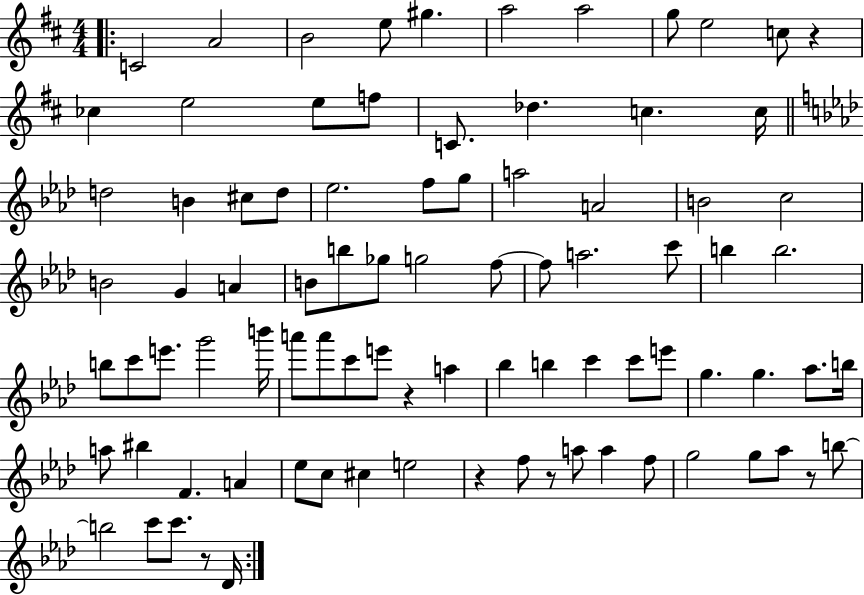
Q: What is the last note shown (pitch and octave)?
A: Db4